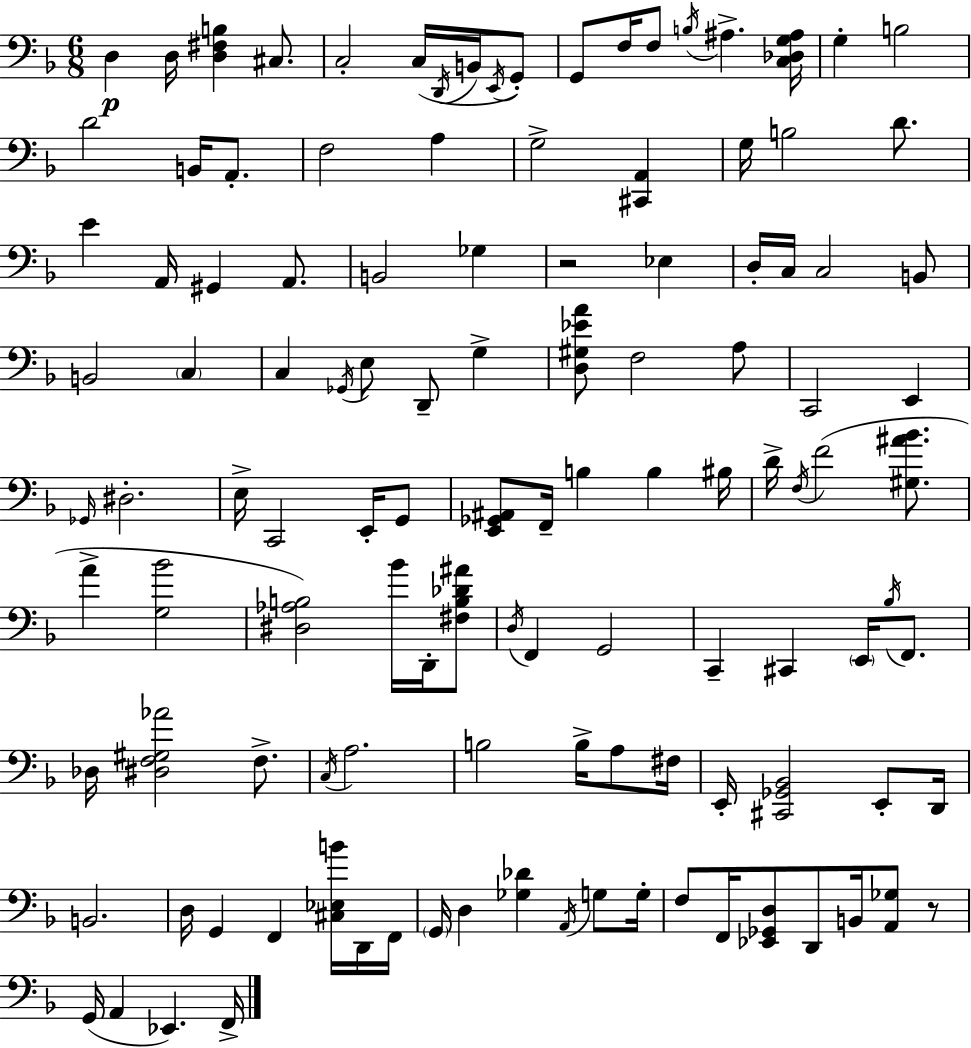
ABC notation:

X:1
T:
M:6/8
L:1/8
K:F clef=bass
!p!D,2 D,/2 [D,^F,=B,]2 ^C,3/2 | .C,4 (C,/2 {/D,,/2} =B,,/2 {/E,,/2} .G,,) | G,, F,/2 F, {/=B,/2} !accent!^A,3 [C,_D,G,^A,]/2 | .G,2 =B,4 |
D4 =B,,/2 .A,,3/2 | F,4 A,2 | !accent!G,4 [^C,,A,,]2 | G,/2 =B,4 D3/2 |
E2 A,,/2 ^G,,2 A,,3/2 | =B,,4 _G,2 | z4 _E,2 | .D,/2 C,/2 C,4 =B,, |
=B,,4 C,2 | C,2 {/_G,,/2} E, !tenuto!D,, !accent!=G,2 | [D,^G,_EA] F,4 A, | C,,4 E,,2 |
{_G,,/2} .^D,6 | !accent!E,/2 C,,4 .E,,/2 G,, | [E,,_G,,^A,,] !tenuto!F,,/2 =B,2 =B,2 ^B,/2 | !accent!D/2 {/F,/2} (F4 [^G,^AB]3/2 |
!accent!A2 [G,B]4 | [^D,_A,=B,]4) _B/2 .=D,,/2 [^F,=B,_D^A] | {/D,/2} F,,2 G,,4 | !tenuto!C,,2 ^C,,2 E,,/2 {/B,/2} F,,3/2 |
_D,/2 [^D,F,^G,_A]4 !accent!F,3/2 | {/C,/2} A,6 | =B,4 !accent!=B,/2 A, ^F,/2 | .E,,/2 [^C,,_G,,B,,]4 .E,, D,,/2 |
=B,,6 | D,/2 G,,2 F,,2 [^C,_E,=B]/2 D,,/2 F,,/2 | G,,/2 D,2 [_G,_D]2 {/A,,/2} =G, .=G,/2 | F, F,,/2 [_E,,_G,,D,] D,, =B,,/2 [A,,_G,] z |
(G,,/2 A,,2 _E,,3) !accent!F,,/2 |]